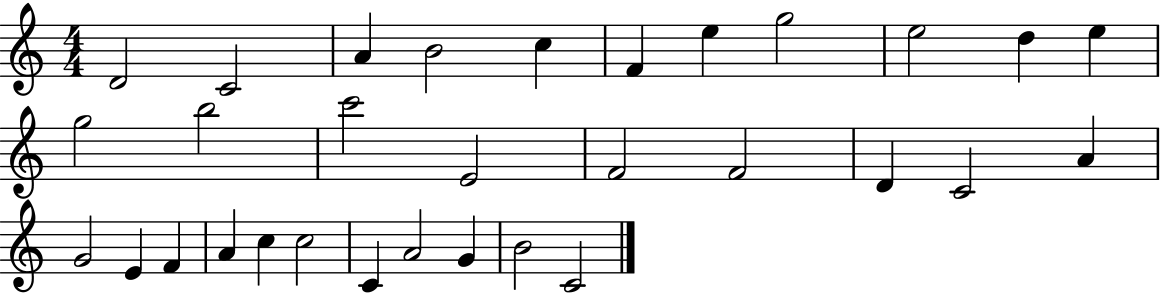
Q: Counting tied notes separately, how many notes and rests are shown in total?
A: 31